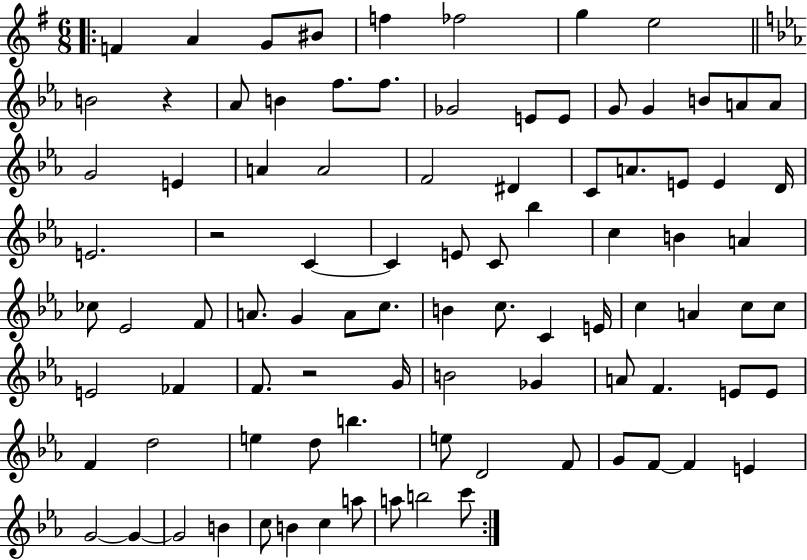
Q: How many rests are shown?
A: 3